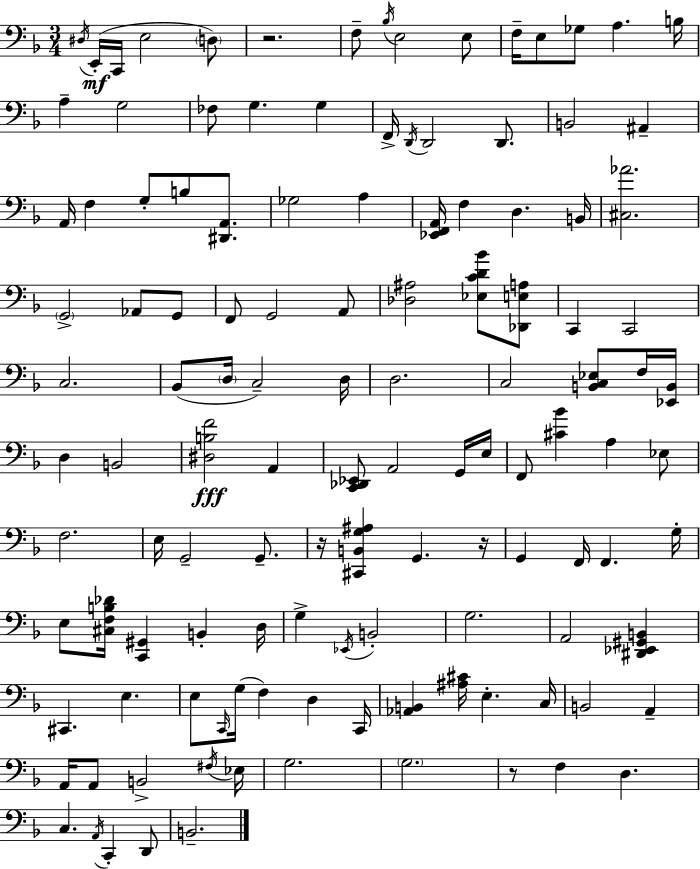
{D#3/s} E2/s C2/s E3/h D3/e R/h. F3/e {Bb3/s} E3/h E3/e F3/s E3/e Gb3/e A3/q. B3/s A3/q G3/h Fb3/e G3/q. G3/q F2/s {D2/s} D2/h D2/e. B2/h A#2/q A2/s F3/q G3/e B3/e [D#2,A2]/e. Gb3/h A3/q [Eb2,F2,A2]/s F3/q D3/q. B2/s [C#3,Ab4]/h. G2/h Ab2/e G2/e F2/e G2/h A2/e [Db3,A#3]/h [Eb3,C4,D4,Bb4]/e [Db2,E3,A3]/e C2/q C2/h C3/h. Bb2/e D3/s C3/h D3/s D3/h. C3/h [B2,C3,Eb3]/e F3/s [Eb2,B2]/s D3/q B2/h [D#3,B3,F4]/h A2/q [C2,Db2,Eb2]/e A2/h G2/s E3/s F2/e [C#4,Bb4]/q A3/q Eb3/e F3/h. E3/s G2/h G2/e. R/s [C#2,B2,G3,A#3]/q G2/q. R/s G2/q F2/s F2/q. G3/s E3/e [C#3,F3,B3,Db4]/s [C2,G#2]/q B2/q D3/s G3/q {Eb2/s} B2/h G3/h. A2/h [D#2,Eb2,G#2,B2]/q C#2/q. E3/q. E3/e {C2/s} G3/s F3/q D3/q C2/s [Ab2,B2]/q [A#3,C#4]/s E3/q. C3/s B2/h A2/q A2/s A2/e B2/h {F#3/s} Eb3/s G3/h. G3/h. R/e F3/q D3/q. C3/q. {A2/s} C2/q D2/e B2/h.